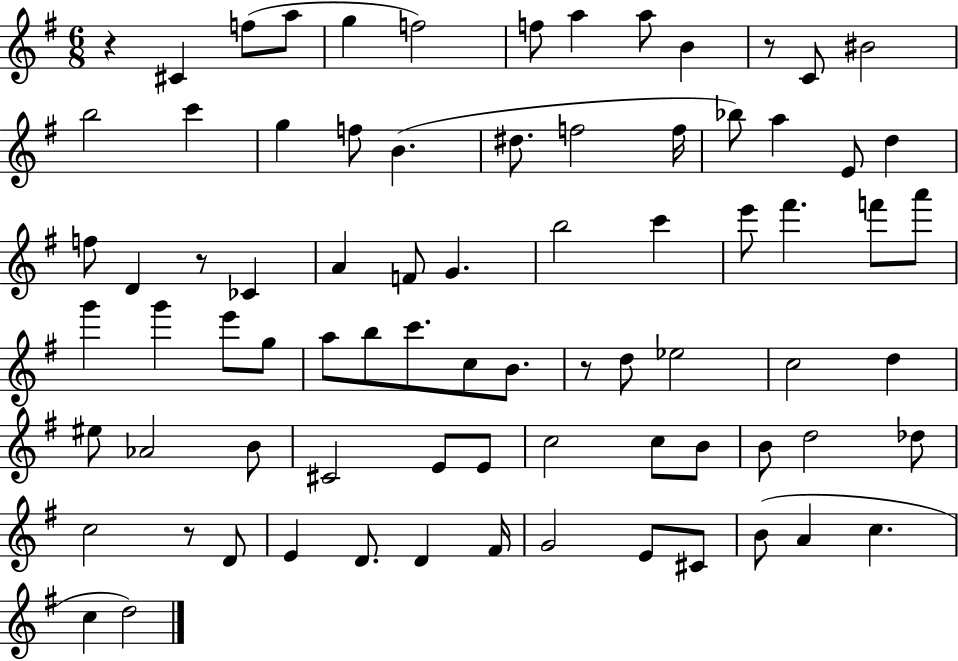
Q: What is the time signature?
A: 6/8